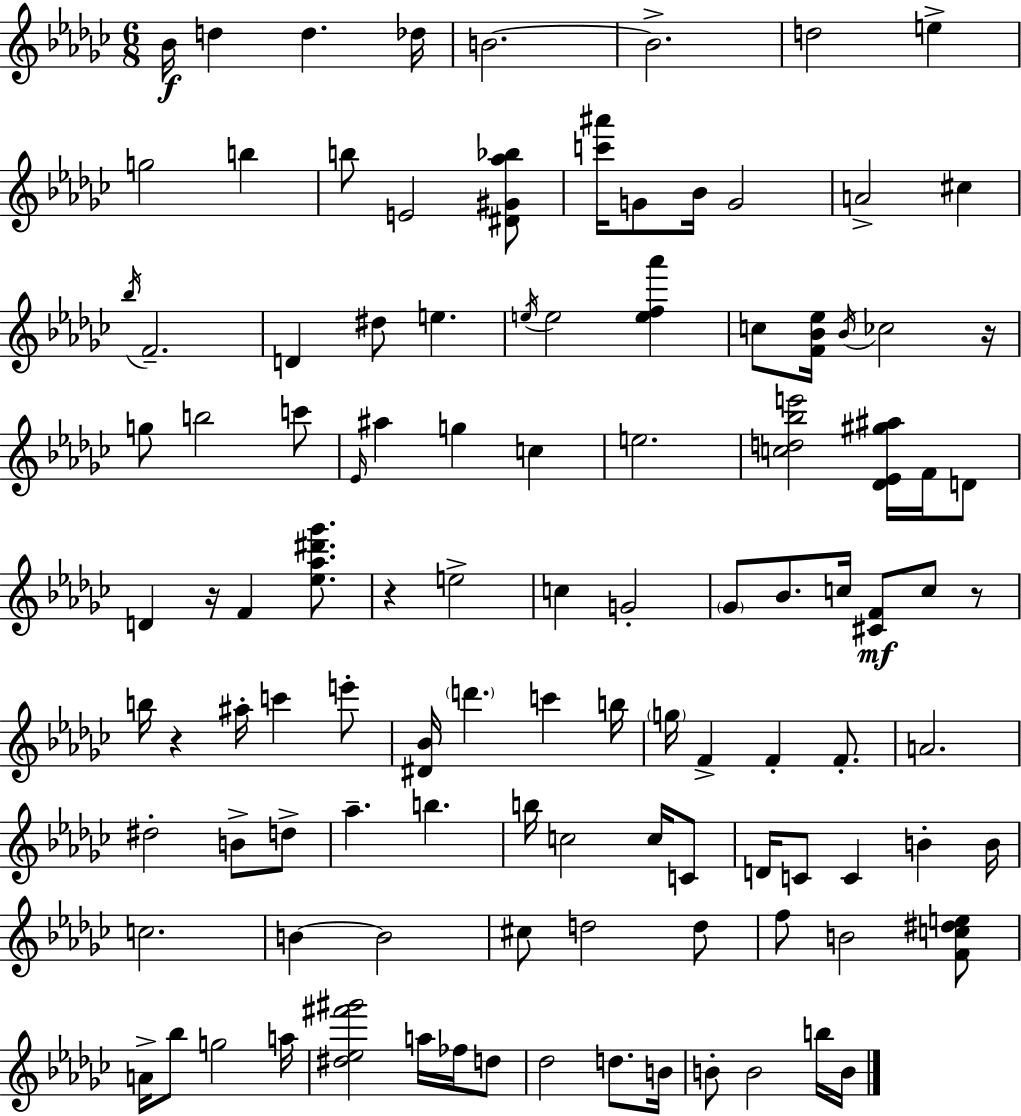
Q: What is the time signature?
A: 6/8